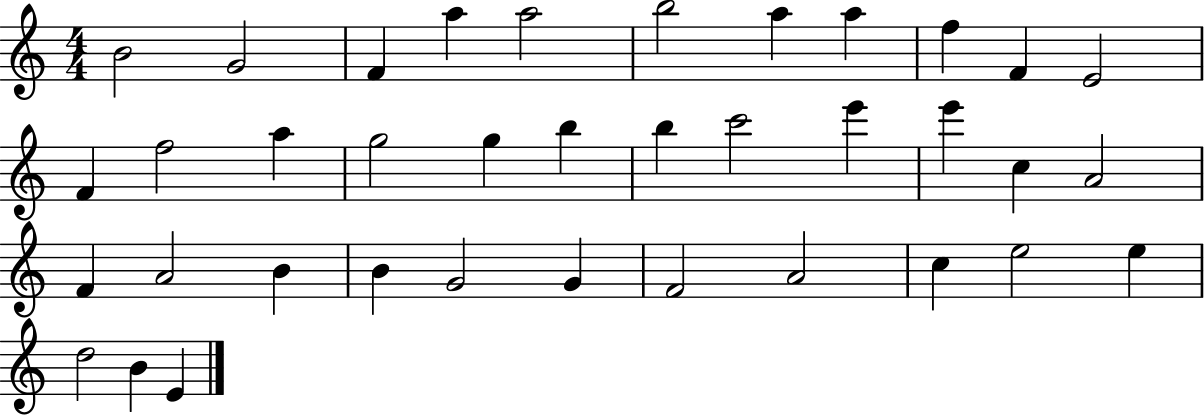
{
  \clef treble
  \numericTimeSignature
  \time 4/4
  \key c \major
  b'2 g'2 | f'4 a''4 a''2 | b''2 a''4 a''4 | f''4 f'4 e'2 | \break f'4 f''2 a''4 | g''2 g''4 b''4 | b''4 c'''2 e'''4 | e'''4 c''4 a'2 | \break f'4 a'2 b'4 | b'4 g'2 g'4 | f'2 a'2 | c''4 e''2 e''4 | \break d''2 b'4 e'4 | \bar "|."
}